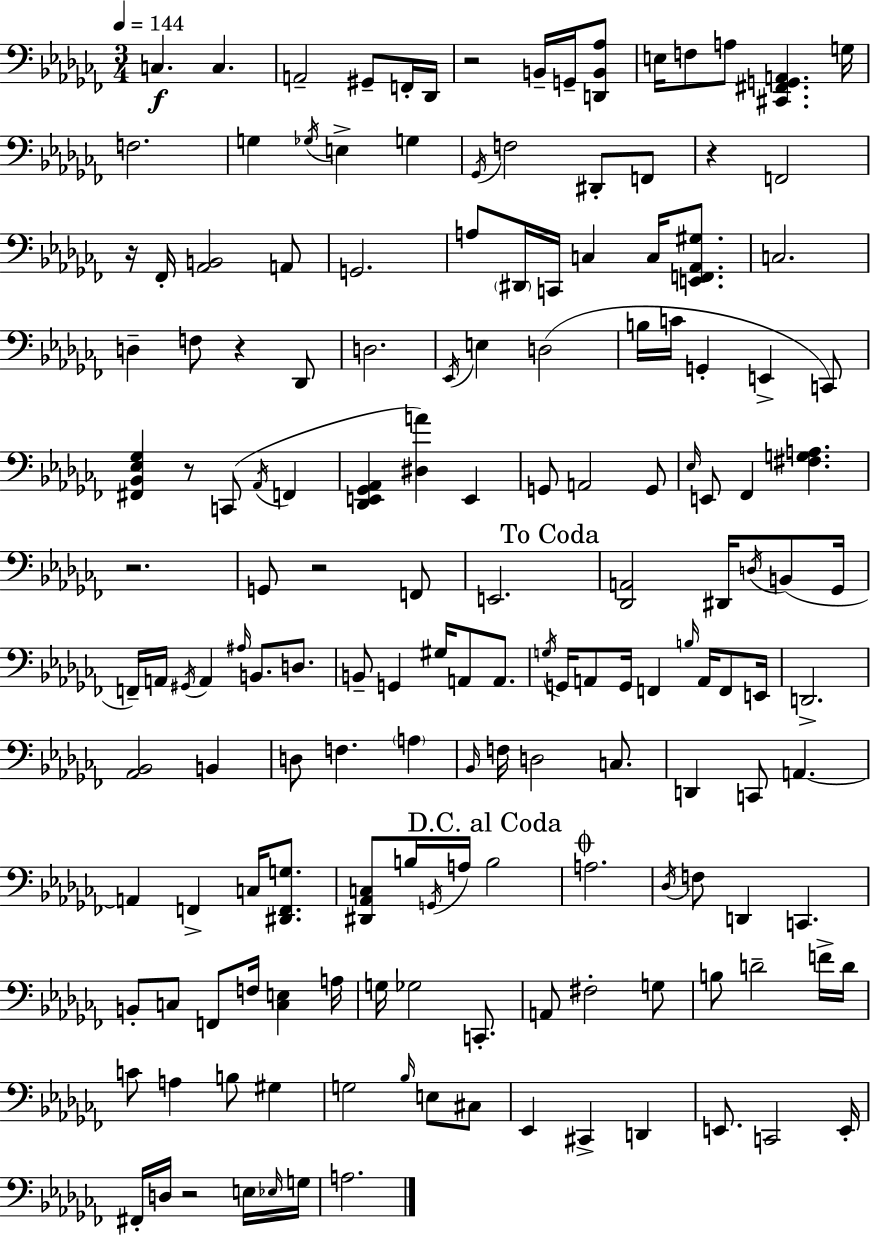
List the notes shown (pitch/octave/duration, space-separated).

C3/q. C3/q. A2/h G#2/e F2/s Db2/s R/h B2/s G2/s [D2,B2,Ab3]/e E3/s F3/e A3/e [C#2,F#2,G2,A2]/q. G3/s F3/h. G3/q {Gb3/s} E3/q G3/q {Gb2/s} F3/h D#2/e F2/e R/q F2/h R/s Fb2/s [Ab2,B2]/h A2/e G2/h. A3/e D#2/s C2/s C3/q C3/s [E2,F2,Ab2,G#3]/e. C3/h. D3/q F3/e R/q Db2/e D3/h. {Eb2/s} E3/q D3/h B3/s C4/s G2/q E2/q C2/e [F#2,Bb2,Eb3,Gb3]/q R/e C2/e {Ab2/s} F2/q [Db2,E2,Gb2,Ab2]/q [D#3,A4]/q E2/q G2/e A2/h G2/e {Eb3/s} E2/e Fb2/q [F#3,G3,A3]/q. R/h. G2/e R/h F2/e E2/h. [Db2,A2]/h D#2/s {D3/s} B2/e Gb2/s F2/s A2/s {G#2/s} A2/q {A#3/s} B2/e. D3/e. B2/e G2/q G#3/s A2/e A2/e. {G3/s} G2/s A2/e G2/s F2/q {B3/s} A2/s F2/e E2/s D2/h. [Ab2,Bb2]/h B2/q D3/e F3/q. A3/q {Bb2/s} F3/s D3/h C3/e. D2/q C2/e A2/q. A2/q F2/q C3/s [D#2,F2,G3]/e. [D#2,Ab2,C3]/e B3/s {G2/s} A3/s B3/h A3/h. {Db3/s} F3/e D2/q C2/q. B2/e C3/e F2/e F3/s [C3,E3]/q A3/s G3/s Gb3/h C2/e. A2/e F#3/h G3/e B3/e D4/h F4/s D4/s C4/e A3/q B3/e G#3/q G3/h {Bb3/s} E3/e C#3/e Eb2/q C#2/q D2/q E2/e. C2/h E2/s F#2/s D3/s R/h E3/s {Eb3/s} G3/s A3/h.